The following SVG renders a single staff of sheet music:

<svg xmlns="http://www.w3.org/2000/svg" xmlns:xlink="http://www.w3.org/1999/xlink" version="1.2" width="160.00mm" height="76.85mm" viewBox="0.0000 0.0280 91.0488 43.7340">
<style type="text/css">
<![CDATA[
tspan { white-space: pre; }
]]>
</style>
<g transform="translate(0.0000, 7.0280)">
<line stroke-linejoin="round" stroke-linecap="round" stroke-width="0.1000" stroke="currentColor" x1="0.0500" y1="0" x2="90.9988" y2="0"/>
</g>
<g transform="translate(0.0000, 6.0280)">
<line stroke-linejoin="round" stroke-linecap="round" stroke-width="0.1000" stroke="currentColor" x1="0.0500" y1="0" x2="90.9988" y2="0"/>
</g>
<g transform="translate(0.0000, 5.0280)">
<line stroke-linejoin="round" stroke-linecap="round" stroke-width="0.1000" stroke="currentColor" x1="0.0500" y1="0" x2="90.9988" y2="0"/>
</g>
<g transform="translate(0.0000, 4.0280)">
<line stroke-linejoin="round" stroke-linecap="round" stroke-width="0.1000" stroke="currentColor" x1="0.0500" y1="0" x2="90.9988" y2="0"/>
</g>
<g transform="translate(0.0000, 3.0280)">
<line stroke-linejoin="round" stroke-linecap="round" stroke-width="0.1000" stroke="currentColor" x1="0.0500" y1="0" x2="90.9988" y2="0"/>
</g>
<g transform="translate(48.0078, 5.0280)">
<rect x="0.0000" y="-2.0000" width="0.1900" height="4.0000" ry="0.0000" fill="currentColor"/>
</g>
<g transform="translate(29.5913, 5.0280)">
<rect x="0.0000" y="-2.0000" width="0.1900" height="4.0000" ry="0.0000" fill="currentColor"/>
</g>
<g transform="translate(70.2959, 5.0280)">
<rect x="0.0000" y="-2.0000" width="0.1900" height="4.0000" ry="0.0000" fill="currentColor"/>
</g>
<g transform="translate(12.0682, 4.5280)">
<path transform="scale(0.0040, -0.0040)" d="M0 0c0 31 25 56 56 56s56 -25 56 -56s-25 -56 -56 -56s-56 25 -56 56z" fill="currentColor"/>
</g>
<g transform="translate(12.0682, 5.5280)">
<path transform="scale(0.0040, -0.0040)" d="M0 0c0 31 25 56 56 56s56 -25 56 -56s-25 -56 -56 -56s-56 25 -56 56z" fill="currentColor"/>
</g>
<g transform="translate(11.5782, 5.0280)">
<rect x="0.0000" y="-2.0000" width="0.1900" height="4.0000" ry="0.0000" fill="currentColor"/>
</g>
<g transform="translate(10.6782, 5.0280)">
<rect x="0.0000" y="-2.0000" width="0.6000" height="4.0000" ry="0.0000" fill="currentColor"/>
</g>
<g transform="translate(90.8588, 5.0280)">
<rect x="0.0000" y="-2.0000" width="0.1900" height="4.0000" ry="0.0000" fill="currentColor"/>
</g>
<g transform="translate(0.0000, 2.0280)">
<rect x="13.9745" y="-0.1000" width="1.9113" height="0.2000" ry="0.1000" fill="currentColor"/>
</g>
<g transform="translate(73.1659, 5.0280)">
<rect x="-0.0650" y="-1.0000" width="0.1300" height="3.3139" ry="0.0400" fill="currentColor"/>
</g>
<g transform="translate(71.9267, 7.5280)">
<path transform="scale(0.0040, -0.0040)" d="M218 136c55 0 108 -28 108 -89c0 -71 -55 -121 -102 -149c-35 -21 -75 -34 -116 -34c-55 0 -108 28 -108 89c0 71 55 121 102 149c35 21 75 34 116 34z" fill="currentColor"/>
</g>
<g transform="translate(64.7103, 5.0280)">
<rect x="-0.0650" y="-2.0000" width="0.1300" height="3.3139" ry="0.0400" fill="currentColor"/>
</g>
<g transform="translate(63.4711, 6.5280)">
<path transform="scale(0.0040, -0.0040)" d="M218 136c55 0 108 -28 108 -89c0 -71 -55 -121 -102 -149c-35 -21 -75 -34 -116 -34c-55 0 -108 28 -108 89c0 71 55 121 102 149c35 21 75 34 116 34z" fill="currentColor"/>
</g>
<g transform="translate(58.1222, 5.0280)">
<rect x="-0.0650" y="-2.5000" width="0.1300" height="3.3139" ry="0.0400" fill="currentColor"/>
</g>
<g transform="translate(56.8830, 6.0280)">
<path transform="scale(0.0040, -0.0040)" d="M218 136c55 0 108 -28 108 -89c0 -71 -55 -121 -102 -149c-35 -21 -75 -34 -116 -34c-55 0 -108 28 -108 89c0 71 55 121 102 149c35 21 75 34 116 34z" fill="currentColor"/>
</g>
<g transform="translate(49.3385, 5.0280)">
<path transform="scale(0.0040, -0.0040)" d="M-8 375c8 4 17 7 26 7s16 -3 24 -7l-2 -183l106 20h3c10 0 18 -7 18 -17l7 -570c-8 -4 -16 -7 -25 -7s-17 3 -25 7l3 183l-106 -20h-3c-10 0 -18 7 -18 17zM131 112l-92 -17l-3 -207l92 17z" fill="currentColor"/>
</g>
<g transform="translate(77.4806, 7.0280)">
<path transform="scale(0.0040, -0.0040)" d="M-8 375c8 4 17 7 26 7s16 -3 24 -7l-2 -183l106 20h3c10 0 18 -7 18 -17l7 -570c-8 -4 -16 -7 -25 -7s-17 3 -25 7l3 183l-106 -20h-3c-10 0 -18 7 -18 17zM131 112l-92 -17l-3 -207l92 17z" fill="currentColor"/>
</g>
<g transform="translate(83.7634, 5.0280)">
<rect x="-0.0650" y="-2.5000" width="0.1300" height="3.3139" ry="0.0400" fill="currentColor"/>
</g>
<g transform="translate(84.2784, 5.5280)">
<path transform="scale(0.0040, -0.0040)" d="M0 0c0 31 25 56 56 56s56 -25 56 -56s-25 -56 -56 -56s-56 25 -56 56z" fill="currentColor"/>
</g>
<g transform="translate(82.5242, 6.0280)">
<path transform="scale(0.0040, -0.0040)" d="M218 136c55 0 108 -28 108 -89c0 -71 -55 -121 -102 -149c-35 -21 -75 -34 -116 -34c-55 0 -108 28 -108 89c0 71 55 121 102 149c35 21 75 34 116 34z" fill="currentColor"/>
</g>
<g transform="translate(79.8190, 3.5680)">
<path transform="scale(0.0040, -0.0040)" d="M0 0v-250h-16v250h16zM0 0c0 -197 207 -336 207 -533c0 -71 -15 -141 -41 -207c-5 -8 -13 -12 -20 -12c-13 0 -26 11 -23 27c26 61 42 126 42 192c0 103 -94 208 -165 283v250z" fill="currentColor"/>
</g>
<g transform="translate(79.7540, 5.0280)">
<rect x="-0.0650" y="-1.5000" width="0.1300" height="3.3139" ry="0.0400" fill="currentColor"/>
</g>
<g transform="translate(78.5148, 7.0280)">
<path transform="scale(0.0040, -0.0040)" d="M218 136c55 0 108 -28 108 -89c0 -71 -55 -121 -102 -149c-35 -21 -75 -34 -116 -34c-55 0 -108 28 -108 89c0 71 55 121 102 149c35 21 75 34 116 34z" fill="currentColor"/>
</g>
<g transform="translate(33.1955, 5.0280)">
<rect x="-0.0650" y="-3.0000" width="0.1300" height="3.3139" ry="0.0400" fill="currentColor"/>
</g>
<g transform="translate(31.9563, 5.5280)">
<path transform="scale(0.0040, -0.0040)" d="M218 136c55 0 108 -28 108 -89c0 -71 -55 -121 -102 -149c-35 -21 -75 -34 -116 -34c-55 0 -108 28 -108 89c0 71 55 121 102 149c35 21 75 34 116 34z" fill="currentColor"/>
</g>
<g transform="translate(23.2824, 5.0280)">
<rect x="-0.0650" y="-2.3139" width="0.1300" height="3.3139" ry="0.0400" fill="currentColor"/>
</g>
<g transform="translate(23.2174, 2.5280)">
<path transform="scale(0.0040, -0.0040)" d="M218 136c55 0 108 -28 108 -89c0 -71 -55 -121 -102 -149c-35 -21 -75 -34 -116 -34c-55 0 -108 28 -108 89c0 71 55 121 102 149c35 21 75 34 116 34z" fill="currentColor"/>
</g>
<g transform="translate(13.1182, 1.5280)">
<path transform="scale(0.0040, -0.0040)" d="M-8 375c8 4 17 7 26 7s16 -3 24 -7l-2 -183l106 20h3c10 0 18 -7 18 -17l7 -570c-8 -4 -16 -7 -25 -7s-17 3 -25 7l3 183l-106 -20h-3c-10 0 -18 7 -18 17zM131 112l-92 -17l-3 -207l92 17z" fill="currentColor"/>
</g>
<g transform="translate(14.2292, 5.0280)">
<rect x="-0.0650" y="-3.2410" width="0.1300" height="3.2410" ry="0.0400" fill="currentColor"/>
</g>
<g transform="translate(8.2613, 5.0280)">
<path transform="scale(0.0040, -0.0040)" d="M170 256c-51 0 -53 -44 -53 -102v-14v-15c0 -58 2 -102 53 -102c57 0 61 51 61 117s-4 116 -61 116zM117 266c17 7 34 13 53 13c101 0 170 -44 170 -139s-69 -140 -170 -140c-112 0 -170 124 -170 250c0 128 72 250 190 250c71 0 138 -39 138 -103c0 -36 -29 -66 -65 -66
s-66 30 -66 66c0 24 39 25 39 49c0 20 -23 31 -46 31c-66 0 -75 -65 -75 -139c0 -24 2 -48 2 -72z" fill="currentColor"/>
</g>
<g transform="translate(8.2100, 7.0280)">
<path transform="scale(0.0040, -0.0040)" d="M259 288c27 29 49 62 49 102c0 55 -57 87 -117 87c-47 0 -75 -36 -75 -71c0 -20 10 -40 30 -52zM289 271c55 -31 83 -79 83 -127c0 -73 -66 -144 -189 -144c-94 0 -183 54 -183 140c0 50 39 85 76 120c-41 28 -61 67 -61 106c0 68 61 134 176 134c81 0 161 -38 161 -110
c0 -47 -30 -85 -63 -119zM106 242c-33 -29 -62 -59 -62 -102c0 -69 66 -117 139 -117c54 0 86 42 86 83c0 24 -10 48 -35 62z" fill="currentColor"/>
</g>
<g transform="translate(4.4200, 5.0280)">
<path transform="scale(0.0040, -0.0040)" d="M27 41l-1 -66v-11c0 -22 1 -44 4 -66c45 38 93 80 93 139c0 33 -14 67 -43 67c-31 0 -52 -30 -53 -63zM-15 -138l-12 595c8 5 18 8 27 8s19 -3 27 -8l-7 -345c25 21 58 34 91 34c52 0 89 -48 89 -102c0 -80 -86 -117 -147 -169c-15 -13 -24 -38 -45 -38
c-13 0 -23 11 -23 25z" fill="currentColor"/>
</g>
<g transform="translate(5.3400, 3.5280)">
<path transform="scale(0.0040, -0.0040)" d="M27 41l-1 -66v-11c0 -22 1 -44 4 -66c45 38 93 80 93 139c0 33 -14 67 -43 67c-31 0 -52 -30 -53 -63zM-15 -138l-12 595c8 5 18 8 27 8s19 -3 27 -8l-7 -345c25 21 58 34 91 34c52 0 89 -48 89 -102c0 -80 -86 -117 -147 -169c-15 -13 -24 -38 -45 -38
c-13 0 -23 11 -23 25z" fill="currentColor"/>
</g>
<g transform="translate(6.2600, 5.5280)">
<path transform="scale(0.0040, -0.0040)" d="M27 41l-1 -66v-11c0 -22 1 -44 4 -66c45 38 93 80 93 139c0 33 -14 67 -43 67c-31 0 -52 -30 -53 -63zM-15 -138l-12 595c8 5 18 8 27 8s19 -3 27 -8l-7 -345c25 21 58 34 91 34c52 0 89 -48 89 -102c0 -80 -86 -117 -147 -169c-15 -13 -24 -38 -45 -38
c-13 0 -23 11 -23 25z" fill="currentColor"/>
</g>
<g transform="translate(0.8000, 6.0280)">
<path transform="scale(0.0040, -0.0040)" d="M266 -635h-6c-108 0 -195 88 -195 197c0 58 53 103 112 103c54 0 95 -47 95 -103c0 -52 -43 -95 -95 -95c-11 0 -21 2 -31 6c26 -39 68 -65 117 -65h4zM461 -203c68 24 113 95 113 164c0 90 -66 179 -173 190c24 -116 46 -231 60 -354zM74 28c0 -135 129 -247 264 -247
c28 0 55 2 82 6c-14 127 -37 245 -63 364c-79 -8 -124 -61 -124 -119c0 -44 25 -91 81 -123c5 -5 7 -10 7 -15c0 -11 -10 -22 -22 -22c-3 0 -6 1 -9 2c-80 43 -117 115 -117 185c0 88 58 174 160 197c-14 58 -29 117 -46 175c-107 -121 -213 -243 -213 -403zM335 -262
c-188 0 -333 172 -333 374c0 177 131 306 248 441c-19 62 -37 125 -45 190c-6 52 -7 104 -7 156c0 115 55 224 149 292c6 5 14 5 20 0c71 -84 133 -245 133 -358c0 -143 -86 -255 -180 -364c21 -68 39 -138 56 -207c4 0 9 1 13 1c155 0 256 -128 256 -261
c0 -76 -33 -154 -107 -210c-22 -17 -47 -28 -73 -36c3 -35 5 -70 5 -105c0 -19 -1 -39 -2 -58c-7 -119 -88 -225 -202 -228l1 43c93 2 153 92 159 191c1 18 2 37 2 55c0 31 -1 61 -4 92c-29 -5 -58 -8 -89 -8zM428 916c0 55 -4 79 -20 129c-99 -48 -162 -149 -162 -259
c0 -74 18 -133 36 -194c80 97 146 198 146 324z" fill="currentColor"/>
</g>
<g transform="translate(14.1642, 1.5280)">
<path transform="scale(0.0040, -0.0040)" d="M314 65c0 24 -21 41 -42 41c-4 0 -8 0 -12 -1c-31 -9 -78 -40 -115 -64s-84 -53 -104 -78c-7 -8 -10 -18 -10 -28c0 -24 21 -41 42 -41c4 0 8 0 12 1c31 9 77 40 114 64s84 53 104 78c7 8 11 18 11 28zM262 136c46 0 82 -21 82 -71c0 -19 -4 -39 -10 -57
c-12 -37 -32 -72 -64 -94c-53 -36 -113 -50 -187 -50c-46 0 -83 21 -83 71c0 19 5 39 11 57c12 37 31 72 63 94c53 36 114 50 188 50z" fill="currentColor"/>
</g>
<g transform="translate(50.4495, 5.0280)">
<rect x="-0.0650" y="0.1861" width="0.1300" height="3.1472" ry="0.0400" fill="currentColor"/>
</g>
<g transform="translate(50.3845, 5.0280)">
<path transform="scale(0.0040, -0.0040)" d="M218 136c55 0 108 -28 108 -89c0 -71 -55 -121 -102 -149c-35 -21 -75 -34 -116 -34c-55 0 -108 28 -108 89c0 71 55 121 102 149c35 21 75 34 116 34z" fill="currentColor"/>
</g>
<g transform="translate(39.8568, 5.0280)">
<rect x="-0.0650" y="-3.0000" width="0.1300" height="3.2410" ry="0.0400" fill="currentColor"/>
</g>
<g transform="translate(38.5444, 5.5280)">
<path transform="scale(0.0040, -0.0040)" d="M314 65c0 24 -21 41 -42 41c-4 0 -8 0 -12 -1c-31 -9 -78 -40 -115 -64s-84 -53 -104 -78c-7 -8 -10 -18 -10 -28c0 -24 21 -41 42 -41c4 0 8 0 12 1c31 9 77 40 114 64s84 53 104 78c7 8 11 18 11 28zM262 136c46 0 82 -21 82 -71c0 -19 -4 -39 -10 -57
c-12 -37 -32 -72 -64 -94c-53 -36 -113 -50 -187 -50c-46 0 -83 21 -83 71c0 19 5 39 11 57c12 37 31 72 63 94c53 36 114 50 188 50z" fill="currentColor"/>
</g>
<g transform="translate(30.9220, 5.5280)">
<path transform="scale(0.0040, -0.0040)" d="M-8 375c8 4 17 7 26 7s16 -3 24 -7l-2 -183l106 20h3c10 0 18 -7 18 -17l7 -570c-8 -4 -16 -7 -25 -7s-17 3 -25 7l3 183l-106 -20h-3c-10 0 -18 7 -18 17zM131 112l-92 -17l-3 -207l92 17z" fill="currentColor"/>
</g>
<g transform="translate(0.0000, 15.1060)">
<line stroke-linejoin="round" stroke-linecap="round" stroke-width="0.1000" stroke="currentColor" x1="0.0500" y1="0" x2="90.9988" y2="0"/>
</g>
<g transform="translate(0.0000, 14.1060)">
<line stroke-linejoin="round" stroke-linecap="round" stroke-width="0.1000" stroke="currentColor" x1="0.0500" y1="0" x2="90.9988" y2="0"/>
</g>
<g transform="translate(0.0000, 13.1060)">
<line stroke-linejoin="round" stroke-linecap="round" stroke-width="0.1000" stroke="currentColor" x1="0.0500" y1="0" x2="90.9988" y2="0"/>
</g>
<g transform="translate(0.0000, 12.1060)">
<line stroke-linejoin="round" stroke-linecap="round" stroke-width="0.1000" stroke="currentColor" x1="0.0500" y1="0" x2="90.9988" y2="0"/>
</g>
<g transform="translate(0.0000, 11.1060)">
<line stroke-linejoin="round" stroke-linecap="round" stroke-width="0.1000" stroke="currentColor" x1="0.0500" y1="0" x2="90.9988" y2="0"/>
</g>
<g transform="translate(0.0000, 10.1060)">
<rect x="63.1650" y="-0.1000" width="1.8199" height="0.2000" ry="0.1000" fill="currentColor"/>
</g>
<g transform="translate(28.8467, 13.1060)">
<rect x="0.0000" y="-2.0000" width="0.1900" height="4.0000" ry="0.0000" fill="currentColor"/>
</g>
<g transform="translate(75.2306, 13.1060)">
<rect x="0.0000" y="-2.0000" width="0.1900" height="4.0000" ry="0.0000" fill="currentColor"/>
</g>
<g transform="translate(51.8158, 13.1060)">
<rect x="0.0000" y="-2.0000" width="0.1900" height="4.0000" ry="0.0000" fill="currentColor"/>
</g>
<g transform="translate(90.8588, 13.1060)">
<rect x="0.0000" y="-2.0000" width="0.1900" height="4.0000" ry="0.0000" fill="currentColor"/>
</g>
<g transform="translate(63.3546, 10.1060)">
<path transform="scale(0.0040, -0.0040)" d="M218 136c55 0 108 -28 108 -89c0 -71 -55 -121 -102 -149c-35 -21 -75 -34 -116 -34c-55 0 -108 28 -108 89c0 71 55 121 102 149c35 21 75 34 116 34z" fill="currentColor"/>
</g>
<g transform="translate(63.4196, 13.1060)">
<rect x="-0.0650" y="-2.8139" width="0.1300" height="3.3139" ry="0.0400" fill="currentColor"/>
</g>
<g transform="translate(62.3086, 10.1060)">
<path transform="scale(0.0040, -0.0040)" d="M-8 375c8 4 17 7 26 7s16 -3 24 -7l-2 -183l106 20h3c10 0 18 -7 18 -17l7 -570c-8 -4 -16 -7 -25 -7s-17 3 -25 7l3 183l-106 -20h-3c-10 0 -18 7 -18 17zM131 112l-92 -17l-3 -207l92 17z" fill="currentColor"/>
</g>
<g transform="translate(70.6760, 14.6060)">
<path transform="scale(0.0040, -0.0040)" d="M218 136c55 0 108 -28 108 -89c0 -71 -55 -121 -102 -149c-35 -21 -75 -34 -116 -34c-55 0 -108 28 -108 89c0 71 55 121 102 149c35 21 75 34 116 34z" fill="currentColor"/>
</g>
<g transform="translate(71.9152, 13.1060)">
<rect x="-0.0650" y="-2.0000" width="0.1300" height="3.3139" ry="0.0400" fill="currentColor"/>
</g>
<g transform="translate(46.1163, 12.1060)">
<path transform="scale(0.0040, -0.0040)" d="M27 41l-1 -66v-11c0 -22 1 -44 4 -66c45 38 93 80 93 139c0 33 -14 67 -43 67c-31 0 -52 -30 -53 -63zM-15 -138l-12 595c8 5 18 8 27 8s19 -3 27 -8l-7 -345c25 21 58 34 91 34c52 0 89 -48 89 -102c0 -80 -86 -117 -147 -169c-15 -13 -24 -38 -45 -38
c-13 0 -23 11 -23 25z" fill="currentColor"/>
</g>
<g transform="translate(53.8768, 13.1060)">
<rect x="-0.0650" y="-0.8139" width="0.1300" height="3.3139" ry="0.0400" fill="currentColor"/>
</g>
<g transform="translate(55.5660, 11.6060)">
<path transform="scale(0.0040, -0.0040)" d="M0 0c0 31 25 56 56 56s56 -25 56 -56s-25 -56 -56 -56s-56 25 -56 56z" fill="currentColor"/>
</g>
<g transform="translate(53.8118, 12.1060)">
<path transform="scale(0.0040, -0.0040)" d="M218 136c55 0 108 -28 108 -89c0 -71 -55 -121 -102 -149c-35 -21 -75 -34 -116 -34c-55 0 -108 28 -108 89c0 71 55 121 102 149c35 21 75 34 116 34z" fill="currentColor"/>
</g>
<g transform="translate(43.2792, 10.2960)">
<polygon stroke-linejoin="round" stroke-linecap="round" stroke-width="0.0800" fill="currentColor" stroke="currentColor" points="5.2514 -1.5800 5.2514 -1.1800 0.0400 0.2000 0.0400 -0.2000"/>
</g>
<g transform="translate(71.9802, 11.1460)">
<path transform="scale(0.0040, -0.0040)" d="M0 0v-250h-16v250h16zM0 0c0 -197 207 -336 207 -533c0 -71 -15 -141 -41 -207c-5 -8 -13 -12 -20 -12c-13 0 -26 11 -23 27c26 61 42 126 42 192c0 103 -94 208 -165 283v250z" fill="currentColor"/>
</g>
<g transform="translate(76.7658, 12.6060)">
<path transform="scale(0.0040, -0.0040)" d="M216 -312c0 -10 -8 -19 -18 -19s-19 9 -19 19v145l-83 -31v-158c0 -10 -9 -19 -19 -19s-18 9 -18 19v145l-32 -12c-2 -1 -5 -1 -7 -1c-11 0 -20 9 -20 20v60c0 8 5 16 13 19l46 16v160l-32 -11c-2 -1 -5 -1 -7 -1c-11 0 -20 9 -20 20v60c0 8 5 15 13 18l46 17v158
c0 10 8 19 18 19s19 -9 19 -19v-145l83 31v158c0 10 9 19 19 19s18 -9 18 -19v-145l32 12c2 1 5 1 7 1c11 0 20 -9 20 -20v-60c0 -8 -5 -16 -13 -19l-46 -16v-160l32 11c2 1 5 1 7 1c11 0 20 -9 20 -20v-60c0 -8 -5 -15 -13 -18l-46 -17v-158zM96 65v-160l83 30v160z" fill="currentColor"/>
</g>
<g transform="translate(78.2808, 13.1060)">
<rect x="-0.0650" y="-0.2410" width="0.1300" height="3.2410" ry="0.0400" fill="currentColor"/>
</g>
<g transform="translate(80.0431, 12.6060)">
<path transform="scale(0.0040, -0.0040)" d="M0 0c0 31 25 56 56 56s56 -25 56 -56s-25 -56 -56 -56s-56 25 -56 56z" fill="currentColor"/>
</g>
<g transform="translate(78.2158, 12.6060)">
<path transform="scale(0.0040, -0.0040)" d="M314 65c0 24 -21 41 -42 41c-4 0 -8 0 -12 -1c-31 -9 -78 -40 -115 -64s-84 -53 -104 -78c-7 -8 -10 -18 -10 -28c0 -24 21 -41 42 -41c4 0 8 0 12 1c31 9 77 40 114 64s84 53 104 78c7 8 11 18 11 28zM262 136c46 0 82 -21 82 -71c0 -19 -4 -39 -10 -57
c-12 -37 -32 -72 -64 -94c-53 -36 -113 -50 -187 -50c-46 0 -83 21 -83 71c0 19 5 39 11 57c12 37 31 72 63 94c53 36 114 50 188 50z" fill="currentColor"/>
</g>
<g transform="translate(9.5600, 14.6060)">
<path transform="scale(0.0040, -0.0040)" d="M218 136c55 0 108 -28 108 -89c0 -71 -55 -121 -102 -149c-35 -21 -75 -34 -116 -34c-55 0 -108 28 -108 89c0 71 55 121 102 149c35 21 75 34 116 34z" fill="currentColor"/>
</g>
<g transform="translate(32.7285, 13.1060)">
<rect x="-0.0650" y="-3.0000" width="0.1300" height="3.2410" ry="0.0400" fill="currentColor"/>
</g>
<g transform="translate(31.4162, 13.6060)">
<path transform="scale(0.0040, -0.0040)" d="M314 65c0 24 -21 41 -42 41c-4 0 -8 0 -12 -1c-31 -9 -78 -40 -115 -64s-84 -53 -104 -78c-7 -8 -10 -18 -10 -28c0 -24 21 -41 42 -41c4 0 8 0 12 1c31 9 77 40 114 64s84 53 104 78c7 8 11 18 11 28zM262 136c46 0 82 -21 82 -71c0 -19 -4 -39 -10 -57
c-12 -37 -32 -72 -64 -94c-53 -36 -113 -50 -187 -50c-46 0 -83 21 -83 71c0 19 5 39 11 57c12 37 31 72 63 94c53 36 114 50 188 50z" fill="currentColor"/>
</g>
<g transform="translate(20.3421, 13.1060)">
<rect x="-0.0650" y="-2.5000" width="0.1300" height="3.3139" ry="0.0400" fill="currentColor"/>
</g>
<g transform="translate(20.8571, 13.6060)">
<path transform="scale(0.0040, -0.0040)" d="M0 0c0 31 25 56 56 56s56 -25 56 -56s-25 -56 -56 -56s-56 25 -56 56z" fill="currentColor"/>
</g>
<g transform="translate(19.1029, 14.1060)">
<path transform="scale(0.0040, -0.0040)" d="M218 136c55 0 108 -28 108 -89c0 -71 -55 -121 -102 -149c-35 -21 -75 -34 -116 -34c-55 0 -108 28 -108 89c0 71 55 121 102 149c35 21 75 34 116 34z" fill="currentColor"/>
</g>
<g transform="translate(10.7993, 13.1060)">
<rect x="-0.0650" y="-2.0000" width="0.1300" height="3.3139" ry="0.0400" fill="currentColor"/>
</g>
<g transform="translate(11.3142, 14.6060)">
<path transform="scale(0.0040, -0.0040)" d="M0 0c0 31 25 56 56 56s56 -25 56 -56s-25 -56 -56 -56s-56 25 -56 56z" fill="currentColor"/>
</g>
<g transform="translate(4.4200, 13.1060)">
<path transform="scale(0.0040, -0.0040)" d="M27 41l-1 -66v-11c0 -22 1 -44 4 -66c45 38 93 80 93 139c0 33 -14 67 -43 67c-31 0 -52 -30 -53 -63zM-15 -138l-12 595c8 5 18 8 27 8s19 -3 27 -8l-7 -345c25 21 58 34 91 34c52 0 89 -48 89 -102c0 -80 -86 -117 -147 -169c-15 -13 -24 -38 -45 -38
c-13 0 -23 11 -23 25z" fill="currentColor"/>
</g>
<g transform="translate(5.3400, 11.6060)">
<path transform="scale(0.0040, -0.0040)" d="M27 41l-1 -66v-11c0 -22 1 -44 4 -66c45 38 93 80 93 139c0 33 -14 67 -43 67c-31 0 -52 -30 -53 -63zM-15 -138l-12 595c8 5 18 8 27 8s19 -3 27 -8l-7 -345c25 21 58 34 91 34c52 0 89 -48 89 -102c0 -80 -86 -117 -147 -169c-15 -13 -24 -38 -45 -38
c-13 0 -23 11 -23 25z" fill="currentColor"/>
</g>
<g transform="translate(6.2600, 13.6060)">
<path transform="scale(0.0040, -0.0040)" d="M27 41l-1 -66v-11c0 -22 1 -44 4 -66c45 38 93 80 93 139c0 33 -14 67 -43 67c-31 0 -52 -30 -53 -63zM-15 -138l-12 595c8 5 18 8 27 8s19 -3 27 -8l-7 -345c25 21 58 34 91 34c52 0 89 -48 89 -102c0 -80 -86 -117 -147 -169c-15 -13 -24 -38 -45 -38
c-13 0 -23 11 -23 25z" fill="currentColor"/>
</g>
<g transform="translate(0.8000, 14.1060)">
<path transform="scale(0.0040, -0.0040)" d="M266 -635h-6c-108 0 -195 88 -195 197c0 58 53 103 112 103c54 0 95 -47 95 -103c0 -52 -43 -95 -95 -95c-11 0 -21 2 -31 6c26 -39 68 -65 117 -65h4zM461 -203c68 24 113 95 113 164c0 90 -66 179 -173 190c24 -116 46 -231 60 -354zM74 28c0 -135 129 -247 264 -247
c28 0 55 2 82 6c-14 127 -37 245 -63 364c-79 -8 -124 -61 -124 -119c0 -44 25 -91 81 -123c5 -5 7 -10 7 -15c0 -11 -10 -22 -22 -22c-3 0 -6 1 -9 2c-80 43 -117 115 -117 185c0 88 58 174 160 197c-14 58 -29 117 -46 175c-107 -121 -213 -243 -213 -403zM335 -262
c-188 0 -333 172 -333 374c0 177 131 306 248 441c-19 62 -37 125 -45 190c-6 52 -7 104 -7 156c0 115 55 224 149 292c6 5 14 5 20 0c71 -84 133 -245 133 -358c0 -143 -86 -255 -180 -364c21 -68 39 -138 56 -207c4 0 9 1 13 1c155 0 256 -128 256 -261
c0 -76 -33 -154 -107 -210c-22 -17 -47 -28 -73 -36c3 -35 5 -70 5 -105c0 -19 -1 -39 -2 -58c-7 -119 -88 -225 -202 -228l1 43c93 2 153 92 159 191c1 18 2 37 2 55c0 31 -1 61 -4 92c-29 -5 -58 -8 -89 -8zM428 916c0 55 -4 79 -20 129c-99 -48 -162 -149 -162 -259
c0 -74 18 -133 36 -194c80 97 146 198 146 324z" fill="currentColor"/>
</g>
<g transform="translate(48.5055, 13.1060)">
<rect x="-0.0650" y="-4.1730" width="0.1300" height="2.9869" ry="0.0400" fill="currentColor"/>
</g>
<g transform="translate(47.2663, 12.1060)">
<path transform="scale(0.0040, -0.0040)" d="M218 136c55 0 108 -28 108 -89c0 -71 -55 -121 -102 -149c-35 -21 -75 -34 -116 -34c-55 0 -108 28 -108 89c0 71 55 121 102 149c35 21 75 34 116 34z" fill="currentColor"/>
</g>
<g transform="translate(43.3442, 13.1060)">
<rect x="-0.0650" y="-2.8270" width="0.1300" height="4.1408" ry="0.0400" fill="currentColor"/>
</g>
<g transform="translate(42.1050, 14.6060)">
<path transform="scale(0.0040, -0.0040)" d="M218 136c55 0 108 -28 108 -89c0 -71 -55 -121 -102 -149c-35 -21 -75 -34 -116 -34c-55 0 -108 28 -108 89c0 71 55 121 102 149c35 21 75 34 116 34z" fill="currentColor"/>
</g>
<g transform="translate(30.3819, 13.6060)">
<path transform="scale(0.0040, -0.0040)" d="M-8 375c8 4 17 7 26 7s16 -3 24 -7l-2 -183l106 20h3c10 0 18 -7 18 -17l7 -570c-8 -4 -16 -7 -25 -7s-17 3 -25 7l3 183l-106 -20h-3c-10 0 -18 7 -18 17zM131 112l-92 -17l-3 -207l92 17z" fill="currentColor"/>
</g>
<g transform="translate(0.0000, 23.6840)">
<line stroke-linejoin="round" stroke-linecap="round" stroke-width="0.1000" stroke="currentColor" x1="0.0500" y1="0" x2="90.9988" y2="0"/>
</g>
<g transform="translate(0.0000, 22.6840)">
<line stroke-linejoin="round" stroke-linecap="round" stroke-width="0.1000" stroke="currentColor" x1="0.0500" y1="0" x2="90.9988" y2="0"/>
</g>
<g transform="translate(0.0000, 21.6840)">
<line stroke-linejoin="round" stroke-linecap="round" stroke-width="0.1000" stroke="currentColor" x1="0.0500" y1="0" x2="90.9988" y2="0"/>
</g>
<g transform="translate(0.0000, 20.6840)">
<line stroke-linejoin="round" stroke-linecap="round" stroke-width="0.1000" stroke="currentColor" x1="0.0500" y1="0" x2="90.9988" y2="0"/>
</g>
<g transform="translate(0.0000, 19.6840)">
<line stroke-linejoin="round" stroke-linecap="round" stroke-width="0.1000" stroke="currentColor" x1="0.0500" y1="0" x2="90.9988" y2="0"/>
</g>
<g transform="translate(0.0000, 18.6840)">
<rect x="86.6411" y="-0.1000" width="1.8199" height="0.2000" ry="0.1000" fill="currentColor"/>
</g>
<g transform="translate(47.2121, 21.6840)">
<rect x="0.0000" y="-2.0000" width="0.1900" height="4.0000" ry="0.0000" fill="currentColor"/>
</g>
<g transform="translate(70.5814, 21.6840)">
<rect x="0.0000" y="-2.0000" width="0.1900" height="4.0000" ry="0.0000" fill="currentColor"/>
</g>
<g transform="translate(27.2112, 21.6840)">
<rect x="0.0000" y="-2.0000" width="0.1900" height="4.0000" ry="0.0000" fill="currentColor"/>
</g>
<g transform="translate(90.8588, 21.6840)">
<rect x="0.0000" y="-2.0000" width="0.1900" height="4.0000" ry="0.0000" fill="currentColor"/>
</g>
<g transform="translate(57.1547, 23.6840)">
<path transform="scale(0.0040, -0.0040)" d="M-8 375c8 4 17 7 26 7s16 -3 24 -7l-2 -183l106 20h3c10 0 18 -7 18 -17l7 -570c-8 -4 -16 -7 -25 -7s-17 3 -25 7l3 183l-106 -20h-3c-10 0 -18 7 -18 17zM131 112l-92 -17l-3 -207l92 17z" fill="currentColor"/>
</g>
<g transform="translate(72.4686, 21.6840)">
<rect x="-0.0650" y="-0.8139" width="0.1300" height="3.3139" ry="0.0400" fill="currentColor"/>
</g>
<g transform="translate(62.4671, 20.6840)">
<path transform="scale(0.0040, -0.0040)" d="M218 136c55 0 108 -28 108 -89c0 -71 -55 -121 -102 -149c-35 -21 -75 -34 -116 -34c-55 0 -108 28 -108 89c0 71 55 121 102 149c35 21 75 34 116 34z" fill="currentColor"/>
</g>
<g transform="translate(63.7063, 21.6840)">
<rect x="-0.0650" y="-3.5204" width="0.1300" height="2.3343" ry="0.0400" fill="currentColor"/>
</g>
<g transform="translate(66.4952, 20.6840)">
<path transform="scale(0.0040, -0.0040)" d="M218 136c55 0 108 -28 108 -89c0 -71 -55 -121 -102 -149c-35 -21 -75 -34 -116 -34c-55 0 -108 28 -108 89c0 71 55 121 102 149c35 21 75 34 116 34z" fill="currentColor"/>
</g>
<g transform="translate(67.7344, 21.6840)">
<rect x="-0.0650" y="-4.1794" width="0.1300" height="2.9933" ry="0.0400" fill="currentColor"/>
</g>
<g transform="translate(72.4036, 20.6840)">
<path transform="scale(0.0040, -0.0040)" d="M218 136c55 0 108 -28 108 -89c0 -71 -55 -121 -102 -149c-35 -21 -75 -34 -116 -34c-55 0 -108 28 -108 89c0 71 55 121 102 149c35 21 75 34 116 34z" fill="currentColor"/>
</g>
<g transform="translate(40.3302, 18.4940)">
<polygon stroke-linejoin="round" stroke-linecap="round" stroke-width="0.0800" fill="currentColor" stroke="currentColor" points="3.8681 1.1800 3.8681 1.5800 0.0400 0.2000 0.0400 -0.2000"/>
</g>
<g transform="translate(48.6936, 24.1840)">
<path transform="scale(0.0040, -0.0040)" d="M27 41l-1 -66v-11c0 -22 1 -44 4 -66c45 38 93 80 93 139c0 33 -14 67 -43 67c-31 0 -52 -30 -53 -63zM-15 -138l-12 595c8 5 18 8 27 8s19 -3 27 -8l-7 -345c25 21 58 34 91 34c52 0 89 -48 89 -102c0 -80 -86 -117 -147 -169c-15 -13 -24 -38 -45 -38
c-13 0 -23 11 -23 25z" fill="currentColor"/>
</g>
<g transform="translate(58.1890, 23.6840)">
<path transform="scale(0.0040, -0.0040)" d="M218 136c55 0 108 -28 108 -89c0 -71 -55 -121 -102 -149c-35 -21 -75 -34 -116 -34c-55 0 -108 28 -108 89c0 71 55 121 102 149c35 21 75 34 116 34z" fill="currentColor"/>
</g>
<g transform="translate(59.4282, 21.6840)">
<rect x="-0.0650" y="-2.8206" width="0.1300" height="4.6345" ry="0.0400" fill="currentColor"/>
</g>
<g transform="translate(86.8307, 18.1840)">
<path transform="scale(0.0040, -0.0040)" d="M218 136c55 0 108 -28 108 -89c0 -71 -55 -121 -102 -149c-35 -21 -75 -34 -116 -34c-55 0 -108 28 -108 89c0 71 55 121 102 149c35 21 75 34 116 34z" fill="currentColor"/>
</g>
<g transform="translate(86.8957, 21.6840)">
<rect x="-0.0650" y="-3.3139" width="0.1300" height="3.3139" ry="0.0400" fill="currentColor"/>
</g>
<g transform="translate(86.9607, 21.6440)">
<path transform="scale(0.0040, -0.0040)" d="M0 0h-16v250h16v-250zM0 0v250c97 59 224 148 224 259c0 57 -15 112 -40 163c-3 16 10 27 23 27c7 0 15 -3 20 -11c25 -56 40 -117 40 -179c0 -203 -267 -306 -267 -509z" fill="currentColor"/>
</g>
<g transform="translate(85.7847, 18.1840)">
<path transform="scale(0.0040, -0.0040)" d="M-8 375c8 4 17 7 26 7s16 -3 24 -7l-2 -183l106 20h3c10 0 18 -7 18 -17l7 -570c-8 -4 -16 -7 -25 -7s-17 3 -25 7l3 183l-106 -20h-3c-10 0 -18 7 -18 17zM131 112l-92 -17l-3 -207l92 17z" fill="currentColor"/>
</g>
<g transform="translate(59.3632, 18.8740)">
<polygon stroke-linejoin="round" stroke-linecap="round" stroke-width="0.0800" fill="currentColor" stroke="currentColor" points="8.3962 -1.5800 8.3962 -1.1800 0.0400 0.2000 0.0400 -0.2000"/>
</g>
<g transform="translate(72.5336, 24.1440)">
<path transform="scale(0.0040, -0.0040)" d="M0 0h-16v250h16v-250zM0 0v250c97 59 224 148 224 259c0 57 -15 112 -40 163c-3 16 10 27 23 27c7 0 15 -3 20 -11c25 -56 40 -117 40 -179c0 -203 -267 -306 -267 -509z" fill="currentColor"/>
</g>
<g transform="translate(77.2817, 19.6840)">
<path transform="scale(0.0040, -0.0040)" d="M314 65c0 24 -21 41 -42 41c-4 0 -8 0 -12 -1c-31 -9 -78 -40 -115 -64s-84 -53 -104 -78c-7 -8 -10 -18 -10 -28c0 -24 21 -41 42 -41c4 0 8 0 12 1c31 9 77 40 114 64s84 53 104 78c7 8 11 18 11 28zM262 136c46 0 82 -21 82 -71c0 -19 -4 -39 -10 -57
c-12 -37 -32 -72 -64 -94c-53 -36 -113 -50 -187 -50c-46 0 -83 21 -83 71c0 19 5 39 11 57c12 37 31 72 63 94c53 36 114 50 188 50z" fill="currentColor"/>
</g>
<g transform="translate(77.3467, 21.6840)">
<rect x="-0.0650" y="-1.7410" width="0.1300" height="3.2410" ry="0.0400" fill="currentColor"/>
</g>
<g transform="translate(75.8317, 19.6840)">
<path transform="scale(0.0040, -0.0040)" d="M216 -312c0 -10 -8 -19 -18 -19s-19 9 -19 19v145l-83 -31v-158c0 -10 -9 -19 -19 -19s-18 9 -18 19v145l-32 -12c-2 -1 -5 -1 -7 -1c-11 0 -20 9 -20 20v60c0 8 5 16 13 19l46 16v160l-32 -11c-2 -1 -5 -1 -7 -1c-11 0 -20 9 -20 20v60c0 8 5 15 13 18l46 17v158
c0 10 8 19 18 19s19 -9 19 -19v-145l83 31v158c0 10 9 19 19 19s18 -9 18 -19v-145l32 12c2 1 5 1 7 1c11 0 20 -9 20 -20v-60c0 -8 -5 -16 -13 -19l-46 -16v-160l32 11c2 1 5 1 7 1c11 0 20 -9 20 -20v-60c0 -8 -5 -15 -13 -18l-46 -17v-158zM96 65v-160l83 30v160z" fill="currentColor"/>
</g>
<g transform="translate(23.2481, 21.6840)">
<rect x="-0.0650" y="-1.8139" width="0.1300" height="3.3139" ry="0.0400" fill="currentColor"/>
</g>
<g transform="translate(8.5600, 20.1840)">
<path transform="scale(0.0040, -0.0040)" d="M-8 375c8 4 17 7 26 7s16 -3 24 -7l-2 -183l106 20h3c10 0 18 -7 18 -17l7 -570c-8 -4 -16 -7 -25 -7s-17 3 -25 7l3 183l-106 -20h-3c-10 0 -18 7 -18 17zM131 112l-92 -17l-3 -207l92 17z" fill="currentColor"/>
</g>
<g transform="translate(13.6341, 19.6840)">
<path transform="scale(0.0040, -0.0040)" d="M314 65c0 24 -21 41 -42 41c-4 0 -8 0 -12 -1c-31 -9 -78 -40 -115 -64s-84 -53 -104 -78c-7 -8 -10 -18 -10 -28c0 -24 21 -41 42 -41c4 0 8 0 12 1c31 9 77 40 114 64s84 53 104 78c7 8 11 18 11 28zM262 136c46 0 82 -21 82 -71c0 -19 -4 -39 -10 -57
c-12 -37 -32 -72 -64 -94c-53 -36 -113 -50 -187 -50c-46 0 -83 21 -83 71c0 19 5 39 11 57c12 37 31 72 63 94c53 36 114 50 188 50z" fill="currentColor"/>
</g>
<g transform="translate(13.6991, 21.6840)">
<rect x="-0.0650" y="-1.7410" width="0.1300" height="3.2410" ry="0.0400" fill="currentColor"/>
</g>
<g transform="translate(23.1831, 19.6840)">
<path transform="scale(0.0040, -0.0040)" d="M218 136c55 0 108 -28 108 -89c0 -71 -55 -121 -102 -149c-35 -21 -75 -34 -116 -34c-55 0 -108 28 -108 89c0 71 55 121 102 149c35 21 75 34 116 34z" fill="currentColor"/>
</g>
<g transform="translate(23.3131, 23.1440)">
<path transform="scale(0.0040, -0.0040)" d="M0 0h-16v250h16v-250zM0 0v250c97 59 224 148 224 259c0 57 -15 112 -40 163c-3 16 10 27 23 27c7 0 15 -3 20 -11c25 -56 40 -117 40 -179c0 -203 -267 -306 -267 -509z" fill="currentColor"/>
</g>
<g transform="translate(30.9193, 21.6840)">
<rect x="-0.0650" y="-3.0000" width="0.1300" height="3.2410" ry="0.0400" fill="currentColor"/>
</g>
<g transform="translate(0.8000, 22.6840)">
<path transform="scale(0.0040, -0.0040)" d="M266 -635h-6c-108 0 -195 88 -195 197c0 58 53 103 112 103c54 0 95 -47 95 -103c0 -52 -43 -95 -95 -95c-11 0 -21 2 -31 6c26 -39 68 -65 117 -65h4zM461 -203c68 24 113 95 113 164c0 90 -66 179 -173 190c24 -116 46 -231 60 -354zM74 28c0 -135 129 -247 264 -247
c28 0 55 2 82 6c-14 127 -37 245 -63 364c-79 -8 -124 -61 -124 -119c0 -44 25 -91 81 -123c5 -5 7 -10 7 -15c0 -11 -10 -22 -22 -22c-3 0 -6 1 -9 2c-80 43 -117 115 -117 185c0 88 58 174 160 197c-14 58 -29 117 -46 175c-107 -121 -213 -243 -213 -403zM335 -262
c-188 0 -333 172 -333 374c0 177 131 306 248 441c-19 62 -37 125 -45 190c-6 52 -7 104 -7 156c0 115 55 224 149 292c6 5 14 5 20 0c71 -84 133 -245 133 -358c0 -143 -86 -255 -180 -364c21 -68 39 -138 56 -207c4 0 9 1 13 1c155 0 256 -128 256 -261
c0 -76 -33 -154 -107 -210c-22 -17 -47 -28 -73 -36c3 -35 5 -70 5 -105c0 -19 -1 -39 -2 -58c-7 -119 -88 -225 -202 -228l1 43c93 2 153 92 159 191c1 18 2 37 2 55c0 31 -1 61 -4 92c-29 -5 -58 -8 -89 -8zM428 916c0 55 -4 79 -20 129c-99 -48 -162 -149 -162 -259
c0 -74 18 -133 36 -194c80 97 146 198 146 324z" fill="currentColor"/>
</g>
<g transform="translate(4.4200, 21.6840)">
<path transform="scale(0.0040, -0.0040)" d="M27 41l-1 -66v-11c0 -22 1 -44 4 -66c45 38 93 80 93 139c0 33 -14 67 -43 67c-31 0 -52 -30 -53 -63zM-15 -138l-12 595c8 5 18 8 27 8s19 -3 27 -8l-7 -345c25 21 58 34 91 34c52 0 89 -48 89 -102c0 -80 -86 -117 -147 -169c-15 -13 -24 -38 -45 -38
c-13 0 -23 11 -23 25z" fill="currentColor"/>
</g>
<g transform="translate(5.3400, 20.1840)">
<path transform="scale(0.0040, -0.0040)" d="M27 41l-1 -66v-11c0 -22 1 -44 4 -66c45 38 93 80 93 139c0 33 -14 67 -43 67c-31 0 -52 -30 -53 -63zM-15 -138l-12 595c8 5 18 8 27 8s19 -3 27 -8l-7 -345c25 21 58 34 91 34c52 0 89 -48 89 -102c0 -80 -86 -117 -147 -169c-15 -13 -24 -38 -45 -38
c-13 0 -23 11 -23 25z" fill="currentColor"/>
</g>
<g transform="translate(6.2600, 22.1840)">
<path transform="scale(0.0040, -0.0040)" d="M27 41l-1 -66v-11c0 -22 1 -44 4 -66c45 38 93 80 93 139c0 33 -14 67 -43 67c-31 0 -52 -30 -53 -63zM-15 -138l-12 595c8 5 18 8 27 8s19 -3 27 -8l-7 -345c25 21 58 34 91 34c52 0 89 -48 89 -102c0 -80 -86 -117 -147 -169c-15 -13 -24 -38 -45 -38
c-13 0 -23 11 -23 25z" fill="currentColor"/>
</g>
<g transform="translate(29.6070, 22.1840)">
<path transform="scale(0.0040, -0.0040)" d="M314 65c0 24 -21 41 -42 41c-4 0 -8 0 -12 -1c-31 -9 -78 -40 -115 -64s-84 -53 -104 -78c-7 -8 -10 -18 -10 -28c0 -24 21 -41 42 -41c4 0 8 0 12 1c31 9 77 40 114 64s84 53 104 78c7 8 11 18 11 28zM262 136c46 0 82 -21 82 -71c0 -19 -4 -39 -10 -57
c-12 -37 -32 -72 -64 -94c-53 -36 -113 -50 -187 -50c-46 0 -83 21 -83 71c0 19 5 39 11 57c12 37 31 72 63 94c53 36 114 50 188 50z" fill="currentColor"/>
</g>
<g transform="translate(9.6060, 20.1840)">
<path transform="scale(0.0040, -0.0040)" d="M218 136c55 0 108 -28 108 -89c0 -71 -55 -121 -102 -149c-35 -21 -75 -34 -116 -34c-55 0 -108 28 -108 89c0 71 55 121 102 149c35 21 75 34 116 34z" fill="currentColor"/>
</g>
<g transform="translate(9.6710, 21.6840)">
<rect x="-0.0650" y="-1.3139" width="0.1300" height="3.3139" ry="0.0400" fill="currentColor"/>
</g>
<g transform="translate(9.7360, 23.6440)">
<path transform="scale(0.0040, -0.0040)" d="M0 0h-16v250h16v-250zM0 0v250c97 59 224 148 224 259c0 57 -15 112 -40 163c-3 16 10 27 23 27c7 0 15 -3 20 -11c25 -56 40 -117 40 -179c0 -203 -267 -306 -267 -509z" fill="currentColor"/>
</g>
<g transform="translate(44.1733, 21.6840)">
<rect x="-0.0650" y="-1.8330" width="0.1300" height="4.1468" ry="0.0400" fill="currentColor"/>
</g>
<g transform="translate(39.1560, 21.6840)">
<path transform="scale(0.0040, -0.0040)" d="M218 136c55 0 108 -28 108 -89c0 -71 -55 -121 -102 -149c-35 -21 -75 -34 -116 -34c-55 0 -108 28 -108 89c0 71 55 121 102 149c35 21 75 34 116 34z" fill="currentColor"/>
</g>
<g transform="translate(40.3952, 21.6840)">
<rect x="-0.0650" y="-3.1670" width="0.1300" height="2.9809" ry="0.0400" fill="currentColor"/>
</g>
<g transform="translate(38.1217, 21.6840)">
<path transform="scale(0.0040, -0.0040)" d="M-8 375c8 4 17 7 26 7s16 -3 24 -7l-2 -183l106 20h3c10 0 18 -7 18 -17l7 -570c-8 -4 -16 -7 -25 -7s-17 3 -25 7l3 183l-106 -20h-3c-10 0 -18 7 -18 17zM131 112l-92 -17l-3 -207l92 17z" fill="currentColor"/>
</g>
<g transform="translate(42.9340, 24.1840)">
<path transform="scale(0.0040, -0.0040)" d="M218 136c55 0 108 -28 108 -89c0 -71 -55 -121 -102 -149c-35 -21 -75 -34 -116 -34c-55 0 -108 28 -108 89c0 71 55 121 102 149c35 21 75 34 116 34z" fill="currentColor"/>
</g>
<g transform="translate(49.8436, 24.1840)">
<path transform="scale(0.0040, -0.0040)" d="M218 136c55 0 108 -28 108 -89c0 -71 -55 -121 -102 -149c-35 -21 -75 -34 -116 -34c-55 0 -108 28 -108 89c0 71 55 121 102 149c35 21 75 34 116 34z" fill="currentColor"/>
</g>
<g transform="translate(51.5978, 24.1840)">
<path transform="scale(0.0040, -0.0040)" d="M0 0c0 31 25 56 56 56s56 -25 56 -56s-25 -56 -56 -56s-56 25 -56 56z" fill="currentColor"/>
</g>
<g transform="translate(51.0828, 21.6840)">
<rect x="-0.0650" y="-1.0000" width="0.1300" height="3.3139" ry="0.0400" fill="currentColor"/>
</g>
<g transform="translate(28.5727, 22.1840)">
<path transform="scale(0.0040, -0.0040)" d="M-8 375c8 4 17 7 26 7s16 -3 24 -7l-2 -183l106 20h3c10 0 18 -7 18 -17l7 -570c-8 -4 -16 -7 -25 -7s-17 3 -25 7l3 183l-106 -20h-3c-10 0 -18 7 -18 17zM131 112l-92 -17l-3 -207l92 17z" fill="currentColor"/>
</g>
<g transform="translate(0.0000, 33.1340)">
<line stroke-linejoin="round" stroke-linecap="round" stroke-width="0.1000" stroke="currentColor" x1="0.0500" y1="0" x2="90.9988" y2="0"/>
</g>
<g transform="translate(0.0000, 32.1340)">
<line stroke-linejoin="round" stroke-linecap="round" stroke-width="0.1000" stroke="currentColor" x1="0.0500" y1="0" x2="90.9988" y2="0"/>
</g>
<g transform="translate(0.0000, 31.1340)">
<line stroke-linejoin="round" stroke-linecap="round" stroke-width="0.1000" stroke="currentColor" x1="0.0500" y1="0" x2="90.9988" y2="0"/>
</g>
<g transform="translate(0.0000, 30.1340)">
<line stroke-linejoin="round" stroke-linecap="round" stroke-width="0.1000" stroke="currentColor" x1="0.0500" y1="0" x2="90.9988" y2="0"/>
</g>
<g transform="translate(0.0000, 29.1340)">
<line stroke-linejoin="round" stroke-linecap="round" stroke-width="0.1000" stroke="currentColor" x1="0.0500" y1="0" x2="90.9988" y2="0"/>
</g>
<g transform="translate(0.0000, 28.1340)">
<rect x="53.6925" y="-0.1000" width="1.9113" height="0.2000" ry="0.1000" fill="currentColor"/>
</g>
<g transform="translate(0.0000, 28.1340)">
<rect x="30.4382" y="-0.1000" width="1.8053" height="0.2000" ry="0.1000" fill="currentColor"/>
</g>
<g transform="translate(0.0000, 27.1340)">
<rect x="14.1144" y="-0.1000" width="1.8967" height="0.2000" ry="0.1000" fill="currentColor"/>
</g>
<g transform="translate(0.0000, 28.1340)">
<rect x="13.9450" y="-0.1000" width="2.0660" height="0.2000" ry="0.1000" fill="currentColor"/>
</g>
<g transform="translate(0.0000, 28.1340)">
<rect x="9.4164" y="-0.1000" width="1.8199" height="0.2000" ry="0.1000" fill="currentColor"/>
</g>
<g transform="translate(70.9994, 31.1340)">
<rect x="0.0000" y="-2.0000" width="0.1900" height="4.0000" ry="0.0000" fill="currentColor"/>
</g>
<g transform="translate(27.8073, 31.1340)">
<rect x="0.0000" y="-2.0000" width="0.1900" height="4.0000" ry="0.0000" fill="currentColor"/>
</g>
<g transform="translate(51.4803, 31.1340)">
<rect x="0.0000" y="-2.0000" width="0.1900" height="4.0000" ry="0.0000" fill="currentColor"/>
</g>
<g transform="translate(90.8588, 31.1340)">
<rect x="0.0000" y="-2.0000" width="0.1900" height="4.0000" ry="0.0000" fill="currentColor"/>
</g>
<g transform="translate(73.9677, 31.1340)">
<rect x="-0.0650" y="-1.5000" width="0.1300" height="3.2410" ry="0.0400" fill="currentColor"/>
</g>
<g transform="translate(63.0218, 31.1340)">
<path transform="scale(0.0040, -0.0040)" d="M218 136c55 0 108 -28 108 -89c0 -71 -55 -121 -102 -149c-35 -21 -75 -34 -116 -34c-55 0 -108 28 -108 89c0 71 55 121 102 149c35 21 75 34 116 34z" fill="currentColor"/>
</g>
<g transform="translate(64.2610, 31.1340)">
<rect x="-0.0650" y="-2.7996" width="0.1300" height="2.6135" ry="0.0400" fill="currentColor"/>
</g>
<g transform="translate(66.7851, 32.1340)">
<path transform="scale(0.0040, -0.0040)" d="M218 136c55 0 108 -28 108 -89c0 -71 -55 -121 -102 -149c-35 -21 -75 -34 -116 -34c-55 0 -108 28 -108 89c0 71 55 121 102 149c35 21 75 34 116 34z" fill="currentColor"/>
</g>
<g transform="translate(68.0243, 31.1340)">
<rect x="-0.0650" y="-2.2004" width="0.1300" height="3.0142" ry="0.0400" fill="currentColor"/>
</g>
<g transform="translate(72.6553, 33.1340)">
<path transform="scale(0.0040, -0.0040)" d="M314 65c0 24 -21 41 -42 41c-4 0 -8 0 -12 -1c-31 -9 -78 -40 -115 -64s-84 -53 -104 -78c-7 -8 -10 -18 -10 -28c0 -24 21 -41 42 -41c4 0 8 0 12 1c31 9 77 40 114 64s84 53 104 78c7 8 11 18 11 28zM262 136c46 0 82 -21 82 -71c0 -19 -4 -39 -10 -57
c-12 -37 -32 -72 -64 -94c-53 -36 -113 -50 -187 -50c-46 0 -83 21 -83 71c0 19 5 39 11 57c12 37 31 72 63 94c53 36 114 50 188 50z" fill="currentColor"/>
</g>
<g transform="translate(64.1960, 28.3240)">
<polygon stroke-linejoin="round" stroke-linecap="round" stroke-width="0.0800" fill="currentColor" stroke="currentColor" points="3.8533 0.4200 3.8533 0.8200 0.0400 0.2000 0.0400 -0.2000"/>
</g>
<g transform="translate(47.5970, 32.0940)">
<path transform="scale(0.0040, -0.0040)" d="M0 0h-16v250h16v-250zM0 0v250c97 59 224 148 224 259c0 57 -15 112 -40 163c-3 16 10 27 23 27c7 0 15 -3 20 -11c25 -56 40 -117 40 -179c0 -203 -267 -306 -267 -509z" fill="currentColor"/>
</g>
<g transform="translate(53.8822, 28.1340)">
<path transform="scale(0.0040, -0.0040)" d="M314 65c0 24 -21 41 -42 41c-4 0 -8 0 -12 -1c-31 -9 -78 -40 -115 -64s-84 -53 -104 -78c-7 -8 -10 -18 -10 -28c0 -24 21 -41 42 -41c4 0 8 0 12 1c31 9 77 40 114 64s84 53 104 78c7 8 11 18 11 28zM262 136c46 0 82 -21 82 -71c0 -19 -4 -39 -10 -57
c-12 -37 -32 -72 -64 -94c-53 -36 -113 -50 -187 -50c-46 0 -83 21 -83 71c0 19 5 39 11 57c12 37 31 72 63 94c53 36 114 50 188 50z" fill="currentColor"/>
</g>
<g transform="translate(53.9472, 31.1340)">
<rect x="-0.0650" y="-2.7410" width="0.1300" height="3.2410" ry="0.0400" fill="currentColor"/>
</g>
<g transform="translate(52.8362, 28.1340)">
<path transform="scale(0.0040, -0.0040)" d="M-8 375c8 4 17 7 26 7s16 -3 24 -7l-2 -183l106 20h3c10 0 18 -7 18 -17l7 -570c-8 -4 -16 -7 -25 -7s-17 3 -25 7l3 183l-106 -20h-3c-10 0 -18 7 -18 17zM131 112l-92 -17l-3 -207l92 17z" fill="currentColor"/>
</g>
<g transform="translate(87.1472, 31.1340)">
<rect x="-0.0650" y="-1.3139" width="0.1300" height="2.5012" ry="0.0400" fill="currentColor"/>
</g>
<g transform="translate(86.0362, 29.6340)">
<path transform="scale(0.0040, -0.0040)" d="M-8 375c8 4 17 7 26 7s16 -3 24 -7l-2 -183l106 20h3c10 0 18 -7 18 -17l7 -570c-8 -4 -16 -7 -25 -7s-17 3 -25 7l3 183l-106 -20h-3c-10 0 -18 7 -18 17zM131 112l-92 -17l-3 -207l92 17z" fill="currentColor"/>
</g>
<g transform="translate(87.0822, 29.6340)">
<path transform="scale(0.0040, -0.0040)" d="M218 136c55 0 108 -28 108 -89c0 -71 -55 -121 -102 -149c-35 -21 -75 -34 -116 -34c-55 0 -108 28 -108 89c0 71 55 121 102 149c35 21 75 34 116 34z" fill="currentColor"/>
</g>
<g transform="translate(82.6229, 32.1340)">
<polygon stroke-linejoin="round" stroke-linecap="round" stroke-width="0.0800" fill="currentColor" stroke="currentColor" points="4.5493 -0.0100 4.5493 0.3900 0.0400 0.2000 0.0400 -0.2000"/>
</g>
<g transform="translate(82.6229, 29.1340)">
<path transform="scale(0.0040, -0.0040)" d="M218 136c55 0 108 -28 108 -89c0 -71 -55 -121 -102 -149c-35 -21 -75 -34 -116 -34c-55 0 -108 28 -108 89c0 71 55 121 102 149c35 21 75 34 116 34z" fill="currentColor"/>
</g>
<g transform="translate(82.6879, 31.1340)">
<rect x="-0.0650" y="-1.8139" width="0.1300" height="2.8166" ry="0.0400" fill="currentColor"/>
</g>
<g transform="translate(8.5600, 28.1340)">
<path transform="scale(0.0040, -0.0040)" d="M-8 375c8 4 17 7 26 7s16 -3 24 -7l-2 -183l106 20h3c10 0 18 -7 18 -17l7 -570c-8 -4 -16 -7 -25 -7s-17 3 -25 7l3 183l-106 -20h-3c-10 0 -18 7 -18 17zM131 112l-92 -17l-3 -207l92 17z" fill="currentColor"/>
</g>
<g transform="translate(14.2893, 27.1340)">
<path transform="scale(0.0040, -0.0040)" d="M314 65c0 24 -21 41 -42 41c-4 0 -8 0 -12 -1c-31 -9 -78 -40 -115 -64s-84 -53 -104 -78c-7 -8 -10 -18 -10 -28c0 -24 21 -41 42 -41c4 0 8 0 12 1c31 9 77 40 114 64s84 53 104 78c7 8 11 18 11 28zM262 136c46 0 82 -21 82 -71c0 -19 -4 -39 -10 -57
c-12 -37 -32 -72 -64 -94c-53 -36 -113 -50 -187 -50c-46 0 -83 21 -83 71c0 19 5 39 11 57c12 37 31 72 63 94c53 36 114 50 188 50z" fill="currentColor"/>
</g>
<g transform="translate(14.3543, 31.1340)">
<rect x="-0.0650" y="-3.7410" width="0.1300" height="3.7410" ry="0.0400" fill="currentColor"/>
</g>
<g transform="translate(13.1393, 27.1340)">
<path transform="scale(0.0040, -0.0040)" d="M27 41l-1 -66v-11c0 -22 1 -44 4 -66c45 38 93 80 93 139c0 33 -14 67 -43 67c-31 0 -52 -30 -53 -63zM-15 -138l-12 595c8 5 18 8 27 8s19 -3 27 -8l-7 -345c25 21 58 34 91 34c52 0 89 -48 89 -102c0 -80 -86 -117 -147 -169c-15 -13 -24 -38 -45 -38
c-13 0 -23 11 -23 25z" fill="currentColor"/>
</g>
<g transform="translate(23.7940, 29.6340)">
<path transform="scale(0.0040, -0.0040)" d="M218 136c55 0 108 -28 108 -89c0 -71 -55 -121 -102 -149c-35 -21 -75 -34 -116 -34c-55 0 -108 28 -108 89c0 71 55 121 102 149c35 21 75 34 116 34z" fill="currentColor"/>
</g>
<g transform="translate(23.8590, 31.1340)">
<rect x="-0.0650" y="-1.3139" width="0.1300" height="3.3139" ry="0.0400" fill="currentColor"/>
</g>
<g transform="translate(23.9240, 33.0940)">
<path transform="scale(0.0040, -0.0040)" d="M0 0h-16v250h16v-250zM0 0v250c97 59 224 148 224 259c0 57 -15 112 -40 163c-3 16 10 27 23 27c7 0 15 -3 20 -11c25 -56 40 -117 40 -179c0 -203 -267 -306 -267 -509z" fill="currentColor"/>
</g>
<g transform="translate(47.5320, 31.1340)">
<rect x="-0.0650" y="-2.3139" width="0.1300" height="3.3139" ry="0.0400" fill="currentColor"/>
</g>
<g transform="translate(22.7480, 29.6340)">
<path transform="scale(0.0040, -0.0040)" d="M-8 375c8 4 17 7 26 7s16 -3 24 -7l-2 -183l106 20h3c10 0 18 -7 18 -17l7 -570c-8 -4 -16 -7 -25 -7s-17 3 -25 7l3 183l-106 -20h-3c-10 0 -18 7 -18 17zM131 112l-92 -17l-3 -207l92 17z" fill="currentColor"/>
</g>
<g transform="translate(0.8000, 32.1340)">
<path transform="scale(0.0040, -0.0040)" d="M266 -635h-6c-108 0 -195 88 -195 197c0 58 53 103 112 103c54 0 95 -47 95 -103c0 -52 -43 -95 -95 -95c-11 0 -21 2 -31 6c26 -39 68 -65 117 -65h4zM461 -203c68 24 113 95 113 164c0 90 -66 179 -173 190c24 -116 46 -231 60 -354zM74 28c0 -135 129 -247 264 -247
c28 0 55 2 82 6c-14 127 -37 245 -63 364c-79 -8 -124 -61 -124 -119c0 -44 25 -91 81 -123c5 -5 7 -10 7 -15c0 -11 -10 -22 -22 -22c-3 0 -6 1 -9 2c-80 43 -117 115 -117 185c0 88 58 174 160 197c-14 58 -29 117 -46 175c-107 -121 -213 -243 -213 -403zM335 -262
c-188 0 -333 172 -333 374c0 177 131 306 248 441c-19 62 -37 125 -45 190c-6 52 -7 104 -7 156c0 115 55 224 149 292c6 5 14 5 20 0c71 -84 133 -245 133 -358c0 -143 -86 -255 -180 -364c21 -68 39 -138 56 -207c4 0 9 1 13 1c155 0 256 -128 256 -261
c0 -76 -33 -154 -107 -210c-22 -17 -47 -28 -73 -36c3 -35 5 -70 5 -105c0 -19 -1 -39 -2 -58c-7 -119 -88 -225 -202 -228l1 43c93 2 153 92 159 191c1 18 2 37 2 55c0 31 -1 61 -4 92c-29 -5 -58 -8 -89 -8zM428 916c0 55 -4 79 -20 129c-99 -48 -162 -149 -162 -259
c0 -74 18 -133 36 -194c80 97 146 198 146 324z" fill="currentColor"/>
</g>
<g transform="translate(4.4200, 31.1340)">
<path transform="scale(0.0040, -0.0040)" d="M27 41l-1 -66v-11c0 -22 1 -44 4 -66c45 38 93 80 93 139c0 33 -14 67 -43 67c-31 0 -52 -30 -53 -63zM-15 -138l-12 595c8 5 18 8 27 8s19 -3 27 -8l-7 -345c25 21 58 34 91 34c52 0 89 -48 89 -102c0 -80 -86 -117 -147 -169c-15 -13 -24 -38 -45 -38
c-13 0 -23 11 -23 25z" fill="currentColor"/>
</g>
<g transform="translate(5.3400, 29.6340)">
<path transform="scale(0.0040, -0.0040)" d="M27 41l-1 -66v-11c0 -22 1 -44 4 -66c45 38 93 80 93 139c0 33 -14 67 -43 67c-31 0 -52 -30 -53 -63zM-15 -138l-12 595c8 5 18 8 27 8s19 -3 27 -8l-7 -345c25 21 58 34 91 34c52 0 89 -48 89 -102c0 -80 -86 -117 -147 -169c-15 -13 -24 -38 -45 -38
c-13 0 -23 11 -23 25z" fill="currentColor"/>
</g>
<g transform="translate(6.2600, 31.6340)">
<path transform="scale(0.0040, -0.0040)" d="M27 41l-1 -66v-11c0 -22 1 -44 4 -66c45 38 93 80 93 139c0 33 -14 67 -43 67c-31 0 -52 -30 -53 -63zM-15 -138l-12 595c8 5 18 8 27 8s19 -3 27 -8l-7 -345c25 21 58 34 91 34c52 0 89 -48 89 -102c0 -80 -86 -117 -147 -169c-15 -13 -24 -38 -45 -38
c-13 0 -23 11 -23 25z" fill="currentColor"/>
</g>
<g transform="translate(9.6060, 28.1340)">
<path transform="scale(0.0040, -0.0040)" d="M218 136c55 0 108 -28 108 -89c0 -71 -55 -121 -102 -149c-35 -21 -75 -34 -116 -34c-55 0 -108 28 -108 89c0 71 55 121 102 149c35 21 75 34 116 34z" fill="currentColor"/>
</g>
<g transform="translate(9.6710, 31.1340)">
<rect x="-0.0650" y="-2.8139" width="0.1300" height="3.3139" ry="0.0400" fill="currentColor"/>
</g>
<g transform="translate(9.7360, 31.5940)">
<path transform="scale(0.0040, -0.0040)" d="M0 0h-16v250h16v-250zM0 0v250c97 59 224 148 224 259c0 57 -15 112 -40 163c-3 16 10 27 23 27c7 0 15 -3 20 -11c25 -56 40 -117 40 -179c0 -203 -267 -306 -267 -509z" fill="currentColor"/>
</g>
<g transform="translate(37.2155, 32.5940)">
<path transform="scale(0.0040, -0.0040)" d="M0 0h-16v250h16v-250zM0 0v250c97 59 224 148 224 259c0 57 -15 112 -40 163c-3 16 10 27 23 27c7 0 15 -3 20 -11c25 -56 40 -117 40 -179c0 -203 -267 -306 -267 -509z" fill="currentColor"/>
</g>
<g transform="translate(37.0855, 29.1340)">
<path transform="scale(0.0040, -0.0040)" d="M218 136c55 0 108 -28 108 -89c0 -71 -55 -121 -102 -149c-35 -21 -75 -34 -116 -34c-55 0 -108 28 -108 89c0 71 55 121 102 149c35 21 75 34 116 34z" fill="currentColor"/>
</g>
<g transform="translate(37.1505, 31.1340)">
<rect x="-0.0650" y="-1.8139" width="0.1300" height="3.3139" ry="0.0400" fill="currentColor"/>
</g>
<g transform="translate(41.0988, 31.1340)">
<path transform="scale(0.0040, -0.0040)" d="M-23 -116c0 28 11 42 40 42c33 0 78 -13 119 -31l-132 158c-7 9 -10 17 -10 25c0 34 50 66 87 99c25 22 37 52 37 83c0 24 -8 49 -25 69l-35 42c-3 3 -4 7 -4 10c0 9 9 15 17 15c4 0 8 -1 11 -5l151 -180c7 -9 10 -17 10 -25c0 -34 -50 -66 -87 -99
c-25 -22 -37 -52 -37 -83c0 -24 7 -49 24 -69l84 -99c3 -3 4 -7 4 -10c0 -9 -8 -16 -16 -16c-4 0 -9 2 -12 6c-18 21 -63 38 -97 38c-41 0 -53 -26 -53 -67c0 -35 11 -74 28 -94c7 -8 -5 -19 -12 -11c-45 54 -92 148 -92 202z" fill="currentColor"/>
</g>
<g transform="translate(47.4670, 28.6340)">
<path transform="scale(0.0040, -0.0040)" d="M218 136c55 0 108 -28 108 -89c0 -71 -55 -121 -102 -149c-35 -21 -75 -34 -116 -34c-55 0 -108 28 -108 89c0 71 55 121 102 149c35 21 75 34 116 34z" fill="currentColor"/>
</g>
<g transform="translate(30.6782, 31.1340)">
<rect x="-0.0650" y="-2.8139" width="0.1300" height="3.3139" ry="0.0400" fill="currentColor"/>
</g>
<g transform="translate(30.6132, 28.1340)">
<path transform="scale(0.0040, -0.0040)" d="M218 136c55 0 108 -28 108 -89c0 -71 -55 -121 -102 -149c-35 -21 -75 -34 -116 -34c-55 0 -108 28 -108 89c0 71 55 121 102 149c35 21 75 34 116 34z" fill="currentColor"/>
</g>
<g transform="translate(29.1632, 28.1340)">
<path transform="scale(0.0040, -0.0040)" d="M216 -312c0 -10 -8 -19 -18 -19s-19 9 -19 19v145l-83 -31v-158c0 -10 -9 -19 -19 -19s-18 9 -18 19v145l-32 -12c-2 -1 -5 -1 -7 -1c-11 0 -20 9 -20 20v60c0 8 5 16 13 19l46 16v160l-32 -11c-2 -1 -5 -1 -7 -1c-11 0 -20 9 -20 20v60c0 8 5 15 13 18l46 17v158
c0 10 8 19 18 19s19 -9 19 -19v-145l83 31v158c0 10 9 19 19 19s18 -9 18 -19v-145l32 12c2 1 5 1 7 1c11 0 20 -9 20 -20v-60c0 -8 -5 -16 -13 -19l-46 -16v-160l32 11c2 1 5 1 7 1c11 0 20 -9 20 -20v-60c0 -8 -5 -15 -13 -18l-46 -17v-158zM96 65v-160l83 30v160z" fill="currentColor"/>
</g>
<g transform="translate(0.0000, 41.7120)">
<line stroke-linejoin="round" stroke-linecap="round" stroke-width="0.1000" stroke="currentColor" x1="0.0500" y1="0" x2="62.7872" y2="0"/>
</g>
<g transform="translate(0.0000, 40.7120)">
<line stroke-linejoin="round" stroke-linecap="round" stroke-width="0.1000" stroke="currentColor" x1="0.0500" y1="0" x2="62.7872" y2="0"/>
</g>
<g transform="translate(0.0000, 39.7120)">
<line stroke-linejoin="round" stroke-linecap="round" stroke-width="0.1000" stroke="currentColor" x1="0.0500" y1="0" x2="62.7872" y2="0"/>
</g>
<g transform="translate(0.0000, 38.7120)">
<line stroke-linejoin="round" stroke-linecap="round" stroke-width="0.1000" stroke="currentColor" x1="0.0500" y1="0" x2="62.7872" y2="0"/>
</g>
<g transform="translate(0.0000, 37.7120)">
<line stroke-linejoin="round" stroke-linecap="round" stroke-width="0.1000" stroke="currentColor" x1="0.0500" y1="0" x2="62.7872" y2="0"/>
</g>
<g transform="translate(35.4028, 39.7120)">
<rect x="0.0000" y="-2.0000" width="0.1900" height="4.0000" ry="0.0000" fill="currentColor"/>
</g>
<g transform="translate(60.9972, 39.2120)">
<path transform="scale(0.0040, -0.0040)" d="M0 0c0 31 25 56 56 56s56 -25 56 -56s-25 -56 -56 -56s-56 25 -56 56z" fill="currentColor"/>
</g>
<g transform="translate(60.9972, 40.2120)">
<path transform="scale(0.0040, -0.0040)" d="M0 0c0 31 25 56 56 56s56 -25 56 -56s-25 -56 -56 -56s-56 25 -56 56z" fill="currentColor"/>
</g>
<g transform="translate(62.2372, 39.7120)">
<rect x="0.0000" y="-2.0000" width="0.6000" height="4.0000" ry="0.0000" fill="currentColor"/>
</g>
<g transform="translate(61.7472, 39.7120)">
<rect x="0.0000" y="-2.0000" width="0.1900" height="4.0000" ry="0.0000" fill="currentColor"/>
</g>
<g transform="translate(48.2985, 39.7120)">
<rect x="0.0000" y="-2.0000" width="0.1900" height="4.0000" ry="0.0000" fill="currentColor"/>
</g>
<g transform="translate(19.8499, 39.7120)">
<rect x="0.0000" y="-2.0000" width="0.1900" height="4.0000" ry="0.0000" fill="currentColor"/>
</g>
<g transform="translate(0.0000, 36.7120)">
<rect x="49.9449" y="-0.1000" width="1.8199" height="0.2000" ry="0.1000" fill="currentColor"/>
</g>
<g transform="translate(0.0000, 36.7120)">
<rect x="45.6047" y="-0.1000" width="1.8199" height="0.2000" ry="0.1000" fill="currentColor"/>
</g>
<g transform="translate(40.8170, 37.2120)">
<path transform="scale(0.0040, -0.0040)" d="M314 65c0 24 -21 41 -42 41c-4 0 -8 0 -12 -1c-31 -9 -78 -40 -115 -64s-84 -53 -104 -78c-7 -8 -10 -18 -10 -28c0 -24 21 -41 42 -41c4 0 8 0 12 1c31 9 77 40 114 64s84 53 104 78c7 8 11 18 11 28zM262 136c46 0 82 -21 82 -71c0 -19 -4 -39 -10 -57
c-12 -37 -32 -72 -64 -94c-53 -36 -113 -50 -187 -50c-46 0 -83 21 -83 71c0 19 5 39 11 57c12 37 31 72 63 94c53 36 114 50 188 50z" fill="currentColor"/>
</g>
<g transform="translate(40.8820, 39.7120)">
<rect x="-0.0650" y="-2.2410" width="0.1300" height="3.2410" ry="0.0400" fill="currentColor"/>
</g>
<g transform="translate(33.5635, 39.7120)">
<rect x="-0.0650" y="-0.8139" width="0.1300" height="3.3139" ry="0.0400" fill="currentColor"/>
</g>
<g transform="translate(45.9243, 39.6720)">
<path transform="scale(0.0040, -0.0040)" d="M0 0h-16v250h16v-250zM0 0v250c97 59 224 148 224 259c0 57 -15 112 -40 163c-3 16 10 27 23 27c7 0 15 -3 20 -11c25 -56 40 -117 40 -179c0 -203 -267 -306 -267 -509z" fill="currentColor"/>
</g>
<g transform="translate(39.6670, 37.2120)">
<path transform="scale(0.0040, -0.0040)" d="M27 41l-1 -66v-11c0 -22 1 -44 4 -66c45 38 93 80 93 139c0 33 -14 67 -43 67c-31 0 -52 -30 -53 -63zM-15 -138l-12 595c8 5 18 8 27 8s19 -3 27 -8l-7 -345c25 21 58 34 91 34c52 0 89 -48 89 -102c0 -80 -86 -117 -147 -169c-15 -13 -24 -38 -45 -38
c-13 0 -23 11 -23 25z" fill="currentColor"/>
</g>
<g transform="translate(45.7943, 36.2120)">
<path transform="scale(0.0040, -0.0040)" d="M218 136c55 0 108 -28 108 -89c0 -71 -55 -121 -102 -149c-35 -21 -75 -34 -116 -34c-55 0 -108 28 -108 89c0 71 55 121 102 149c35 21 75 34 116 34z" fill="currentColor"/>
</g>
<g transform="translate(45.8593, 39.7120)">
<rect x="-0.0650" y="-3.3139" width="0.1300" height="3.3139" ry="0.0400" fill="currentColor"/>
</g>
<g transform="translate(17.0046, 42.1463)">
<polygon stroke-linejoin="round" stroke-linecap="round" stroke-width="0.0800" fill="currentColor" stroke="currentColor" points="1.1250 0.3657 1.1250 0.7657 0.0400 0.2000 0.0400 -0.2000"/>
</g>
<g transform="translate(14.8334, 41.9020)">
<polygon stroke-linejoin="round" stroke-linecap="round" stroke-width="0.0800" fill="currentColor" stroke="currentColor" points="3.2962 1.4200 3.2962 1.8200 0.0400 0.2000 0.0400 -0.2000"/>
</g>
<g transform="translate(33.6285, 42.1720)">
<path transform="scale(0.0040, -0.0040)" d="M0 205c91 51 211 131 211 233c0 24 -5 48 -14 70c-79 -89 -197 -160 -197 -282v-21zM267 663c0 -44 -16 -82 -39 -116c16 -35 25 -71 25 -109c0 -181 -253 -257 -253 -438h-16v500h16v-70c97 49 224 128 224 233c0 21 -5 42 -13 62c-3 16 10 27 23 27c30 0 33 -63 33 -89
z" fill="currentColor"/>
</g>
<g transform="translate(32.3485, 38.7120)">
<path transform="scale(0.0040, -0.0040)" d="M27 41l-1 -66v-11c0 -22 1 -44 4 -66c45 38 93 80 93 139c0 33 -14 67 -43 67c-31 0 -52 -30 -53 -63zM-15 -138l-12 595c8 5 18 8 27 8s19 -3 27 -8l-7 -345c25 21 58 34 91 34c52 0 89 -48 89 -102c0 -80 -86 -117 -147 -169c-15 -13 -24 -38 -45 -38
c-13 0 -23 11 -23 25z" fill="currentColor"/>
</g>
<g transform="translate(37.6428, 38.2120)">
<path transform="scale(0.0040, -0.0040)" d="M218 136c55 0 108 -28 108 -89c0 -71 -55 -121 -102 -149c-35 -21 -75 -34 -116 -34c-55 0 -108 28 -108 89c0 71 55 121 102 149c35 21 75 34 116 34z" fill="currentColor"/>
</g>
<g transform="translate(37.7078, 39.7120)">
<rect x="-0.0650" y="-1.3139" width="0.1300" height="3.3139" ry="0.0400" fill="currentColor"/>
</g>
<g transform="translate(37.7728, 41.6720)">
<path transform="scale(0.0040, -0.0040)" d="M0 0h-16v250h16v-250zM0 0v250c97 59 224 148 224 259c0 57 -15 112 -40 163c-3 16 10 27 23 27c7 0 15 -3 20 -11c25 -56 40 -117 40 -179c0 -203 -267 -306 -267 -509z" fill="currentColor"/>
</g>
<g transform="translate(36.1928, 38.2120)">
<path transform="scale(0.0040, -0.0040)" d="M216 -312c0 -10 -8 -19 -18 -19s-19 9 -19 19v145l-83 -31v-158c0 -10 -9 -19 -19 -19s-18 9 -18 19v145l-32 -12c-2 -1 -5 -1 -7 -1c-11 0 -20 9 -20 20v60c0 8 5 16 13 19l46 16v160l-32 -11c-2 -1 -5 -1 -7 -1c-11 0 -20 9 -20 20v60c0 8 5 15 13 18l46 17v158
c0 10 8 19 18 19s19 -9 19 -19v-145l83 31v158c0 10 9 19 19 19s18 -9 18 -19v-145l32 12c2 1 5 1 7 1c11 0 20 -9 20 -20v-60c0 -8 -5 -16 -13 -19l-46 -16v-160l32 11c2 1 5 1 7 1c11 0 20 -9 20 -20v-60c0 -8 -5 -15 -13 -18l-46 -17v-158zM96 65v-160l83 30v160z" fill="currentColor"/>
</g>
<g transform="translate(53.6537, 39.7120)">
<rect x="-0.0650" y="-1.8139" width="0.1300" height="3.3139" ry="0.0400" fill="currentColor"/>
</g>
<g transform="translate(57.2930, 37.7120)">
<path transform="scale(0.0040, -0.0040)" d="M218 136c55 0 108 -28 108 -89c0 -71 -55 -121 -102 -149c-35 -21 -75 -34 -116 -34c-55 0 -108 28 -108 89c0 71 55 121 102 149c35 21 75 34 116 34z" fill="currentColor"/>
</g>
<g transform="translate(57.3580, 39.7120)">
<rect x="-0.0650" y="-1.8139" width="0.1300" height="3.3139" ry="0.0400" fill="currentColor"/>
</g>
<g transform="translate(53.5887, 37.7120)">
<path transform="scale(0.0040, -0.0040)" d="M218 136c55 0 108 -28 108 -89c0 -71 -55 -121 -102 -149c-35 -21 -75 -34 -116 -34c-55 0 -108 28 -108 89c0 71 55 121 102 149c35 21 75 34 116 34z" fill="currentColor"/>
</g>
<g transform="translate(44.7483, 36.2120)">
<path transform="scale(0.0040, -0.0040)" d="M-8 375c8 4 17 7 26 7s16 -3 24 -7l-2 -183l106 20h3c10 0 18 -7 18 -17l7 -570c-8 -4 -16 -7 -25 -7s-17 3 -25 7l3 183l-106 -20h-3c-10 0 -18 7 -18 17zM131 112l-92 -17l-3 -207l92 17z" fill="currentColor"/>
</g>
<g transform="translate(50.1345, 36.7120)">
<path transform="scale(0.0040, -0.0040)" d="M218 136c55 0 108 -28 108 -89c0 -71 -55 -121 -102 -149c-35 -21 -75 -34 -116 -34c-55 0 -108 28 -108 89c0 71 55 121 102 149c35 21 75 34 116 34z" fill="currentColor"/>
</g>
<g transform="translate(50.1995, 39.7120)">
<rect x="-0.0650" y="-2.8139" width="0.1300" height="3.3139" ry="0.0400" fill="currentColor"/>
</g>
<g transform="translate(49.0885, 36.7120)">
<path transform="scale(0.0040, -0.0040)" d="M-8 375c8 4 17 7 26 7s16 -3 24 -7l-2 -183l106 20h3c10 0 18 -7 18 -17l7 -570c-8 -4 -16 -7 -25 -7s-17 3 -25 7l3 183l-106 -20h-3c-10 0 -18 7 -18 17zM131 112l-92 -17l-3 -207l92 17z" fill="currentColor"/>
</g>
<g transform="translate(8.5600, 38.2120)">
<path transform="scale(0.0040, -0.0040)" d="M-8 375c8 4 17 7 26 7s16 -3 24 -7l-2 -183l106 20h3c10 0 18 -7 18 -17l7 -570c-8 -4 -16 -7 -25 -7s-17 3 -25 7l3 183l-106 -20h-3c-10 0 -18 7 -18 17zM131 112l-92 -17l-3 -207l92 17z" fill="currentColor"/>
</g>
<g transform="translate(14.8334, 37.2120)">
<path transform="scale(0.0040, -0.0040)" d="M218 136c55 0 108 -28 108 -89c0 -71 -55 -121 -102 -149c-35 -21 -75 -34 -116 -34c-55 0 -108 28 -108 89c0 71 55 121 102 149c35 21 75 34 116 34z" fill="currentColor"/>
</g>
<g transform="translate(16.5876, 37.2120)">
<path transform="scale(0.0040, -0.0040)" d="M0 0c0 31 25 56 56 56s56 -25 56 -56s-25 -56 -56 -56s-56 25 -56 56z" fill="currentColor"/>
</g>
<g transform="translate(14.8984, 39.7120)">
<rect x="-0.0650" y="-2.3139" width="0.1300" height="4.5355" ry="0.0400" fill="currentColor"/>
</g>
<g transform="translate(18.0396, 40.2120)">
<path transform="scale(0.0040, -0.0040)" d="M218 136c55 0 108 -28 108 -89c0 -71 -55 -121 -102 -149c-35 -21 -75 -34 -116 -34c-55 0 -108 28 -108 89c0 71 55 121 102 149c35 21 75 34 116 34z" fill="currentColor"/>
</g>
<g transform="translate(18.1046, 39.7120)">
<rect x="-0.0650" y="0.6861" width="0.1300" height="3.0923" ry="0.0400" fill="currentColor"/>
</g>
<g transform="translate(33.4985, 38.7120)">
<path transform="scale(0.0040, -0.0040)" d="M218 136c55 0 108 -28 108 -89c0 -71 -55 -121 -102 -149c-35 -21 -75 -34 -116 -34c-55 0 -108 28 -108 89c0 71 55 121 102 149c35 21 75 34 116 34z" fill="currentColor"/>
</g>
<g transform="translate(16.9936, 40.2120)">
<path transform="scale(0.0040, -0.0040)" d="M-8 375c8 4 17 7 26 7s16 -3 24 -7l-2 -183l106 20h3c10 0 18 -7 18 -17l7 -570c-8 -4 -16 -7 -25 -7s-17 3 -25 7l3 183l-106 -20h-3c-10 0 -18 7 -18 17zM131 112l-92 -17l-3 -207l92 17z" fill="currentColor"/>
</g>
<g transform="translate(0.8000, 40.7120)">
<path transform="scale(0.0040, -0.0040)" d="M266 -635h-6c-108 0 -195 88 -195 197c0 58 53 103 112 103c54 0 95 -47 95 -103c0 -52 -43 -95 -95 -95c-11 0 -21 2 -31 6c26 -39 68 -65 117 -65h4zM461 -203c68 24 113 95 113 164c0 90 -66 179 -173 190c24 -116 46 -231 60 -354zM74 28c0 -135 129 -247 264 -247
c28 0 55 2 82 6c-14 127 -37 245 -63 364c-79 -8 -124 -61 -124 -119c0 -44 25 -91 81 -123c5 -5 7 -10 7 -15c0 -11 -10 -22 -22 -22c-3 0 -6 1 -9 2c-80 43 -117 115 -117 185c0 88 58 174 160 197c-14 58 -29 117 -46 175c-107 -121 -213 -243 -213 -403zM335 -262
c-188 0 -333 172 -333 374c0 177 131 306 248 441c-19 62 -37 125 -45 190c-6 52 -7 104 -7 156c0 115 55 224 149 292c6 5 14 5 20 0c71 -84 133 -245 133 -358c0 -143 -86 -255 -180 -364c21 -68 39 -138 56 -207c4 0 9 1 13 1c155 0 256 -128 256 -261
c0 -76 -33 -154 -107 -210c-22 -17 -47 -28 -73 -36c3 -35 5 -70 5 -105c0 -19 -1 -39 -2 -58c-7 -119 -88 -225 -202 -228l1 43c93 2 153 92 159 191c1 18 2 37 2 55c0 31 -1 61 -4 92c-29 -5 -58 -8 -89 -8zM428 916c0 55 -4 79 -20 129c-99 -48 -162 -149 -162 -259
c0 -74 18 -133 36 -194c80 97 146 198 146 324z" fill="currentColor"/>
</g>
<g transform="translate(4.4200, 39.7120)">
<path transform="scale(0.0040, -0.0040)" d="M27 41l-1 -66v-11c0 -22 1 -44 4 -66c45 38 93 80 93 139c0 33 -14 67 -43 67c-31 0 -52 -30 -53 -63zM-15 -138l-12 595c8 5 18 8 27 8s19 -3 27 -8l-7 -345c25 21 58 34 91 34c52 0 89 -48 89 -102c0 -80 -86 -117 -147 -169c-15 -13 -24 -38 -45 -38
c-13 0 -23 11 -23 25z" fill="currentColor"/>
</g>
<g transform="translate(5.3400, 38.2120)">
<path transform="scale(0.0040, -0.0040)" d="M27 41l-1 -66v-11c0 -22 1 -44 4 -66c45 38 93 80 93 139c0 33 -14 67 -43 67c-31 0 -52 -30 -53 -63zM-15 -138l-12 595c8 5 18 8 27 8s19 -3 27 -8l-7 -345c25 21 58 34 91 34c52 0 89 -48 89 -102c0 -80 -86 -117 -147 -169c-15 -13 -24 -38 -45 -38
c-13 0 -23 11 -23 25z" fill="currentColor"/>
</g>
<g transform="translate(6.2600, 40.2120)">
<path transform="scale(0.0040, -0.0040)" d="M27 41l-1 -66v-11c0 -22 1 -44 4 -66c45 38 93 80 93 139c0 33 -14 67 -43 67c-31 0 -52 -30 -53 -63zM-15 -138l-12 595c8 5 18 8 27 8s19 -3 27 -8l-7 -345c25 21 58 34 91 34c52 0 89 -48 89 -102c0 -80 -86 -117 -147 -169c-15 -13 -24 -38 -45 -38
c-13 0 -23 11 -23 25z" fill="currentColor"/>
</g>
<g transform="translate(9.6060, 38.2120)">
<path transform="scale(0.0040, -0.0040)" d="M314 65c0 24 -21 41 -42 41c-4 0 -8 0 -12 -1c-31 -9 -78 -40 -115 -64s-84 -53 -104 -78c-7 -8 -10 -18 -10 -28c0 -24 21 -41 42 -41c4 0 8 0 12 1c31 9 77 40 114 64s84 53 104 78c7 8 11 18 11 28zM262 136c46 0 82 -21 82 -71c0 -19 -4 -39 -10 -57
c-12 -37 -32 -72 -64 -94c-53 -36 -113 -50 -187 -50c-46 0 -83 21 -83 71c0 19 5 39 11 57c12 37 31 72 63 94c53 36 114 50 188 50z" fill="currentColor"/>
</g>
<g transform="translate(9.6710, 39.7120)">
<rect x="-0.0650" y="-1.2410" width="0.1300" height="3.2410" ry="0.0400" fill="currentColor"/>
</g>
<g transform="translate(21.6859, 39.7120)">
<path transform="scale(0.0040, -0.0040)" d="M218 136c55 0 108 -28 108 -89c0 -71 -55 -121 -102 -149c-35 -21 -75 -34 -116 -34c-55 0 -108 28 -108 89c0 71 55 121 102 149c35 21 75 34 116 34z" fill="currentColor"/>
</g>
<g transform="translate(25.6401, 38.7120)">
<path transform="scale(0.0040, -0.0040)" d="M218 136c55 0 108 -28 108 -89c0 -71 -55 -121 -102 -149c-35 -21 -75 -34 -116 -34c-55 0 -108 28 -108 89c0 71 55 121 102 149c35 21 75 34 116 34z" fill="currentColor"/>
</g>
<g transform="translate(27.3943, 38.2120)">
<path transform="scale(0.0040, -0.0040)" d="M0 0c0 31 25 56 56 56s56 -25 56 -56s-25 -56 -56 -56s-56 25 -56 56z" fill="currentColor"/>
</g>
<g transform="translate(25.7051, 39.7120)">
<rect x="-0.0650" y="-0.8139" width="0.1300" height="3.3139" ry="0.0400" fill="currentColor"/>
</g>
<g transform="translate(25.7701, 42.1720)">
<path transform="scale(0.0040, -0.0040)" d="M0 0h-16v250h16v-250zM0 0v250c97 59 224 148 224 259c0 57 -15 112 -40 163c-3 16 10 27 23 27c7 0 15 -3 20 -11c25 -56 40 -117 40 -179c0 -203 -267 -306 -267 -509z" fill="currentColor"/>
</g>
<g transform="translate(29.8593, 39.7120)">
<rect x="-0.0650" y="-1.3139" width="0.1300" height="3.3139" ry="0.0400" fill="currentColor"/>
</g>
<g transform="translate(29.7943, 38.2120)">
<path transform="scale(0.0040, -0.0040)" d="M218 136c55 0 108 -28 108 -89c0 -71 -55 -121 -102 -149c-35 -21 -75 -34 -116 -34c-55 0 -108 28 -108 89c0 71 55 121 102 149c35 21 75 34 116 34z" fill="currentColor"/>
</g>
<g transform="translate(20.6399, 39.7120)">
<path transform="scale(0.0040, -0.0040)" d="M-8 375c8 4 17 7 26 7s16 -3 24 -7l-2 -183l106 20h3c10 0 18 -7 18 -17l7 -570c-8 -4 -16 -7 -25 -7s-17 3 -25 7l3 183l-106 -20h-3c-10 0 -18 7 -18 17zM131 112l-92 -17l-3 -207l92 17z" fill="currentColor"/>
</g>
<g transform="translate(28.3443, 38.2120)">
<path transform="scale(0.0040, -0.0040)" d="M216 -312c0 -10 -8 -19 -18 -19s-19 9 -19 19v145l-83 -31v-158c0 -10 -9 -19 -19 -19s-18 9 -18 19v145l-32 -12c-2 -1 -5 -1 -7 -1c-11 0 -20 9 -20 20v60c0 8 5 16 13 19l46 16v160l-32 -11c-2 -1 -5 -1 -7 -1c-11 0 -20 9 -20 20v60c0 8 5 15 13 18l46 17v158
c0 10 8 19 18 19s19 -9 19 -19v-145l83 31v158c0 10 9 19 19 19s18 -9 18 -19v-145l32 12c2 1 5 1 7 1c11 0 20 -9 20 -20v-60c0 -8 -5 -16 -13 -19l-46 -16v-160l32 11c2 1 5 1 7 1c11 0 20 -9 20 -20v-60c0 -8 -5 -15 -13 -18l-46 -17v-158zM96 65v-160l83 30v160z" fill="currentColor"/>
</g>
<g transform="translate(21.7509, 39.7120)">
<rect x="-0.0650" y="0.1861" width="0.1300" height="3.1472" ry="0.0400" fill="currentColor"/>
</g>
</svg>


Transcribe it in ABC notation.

X:1
T:
M:6/8
L:1/8
K:Eb
|: =b4 g2 | =A2 =A4 | =B2 G2 F2 | D2 =E G3 |
F3 G3 | =A4 F _d | d3 =a2 F | ^c6 |
=e f4 f | =A4 =B D | _D3 =E =d =d | d ^f4 =b |
=a _c'4 =e | ^a2 f z2 g | =a4 B G | E4 f =e |
=e4 g3/2 =A/2 | =B2 d3/2 ^e2 _d/2 | ^e _g4 =b | =a2 f2 f2 :|